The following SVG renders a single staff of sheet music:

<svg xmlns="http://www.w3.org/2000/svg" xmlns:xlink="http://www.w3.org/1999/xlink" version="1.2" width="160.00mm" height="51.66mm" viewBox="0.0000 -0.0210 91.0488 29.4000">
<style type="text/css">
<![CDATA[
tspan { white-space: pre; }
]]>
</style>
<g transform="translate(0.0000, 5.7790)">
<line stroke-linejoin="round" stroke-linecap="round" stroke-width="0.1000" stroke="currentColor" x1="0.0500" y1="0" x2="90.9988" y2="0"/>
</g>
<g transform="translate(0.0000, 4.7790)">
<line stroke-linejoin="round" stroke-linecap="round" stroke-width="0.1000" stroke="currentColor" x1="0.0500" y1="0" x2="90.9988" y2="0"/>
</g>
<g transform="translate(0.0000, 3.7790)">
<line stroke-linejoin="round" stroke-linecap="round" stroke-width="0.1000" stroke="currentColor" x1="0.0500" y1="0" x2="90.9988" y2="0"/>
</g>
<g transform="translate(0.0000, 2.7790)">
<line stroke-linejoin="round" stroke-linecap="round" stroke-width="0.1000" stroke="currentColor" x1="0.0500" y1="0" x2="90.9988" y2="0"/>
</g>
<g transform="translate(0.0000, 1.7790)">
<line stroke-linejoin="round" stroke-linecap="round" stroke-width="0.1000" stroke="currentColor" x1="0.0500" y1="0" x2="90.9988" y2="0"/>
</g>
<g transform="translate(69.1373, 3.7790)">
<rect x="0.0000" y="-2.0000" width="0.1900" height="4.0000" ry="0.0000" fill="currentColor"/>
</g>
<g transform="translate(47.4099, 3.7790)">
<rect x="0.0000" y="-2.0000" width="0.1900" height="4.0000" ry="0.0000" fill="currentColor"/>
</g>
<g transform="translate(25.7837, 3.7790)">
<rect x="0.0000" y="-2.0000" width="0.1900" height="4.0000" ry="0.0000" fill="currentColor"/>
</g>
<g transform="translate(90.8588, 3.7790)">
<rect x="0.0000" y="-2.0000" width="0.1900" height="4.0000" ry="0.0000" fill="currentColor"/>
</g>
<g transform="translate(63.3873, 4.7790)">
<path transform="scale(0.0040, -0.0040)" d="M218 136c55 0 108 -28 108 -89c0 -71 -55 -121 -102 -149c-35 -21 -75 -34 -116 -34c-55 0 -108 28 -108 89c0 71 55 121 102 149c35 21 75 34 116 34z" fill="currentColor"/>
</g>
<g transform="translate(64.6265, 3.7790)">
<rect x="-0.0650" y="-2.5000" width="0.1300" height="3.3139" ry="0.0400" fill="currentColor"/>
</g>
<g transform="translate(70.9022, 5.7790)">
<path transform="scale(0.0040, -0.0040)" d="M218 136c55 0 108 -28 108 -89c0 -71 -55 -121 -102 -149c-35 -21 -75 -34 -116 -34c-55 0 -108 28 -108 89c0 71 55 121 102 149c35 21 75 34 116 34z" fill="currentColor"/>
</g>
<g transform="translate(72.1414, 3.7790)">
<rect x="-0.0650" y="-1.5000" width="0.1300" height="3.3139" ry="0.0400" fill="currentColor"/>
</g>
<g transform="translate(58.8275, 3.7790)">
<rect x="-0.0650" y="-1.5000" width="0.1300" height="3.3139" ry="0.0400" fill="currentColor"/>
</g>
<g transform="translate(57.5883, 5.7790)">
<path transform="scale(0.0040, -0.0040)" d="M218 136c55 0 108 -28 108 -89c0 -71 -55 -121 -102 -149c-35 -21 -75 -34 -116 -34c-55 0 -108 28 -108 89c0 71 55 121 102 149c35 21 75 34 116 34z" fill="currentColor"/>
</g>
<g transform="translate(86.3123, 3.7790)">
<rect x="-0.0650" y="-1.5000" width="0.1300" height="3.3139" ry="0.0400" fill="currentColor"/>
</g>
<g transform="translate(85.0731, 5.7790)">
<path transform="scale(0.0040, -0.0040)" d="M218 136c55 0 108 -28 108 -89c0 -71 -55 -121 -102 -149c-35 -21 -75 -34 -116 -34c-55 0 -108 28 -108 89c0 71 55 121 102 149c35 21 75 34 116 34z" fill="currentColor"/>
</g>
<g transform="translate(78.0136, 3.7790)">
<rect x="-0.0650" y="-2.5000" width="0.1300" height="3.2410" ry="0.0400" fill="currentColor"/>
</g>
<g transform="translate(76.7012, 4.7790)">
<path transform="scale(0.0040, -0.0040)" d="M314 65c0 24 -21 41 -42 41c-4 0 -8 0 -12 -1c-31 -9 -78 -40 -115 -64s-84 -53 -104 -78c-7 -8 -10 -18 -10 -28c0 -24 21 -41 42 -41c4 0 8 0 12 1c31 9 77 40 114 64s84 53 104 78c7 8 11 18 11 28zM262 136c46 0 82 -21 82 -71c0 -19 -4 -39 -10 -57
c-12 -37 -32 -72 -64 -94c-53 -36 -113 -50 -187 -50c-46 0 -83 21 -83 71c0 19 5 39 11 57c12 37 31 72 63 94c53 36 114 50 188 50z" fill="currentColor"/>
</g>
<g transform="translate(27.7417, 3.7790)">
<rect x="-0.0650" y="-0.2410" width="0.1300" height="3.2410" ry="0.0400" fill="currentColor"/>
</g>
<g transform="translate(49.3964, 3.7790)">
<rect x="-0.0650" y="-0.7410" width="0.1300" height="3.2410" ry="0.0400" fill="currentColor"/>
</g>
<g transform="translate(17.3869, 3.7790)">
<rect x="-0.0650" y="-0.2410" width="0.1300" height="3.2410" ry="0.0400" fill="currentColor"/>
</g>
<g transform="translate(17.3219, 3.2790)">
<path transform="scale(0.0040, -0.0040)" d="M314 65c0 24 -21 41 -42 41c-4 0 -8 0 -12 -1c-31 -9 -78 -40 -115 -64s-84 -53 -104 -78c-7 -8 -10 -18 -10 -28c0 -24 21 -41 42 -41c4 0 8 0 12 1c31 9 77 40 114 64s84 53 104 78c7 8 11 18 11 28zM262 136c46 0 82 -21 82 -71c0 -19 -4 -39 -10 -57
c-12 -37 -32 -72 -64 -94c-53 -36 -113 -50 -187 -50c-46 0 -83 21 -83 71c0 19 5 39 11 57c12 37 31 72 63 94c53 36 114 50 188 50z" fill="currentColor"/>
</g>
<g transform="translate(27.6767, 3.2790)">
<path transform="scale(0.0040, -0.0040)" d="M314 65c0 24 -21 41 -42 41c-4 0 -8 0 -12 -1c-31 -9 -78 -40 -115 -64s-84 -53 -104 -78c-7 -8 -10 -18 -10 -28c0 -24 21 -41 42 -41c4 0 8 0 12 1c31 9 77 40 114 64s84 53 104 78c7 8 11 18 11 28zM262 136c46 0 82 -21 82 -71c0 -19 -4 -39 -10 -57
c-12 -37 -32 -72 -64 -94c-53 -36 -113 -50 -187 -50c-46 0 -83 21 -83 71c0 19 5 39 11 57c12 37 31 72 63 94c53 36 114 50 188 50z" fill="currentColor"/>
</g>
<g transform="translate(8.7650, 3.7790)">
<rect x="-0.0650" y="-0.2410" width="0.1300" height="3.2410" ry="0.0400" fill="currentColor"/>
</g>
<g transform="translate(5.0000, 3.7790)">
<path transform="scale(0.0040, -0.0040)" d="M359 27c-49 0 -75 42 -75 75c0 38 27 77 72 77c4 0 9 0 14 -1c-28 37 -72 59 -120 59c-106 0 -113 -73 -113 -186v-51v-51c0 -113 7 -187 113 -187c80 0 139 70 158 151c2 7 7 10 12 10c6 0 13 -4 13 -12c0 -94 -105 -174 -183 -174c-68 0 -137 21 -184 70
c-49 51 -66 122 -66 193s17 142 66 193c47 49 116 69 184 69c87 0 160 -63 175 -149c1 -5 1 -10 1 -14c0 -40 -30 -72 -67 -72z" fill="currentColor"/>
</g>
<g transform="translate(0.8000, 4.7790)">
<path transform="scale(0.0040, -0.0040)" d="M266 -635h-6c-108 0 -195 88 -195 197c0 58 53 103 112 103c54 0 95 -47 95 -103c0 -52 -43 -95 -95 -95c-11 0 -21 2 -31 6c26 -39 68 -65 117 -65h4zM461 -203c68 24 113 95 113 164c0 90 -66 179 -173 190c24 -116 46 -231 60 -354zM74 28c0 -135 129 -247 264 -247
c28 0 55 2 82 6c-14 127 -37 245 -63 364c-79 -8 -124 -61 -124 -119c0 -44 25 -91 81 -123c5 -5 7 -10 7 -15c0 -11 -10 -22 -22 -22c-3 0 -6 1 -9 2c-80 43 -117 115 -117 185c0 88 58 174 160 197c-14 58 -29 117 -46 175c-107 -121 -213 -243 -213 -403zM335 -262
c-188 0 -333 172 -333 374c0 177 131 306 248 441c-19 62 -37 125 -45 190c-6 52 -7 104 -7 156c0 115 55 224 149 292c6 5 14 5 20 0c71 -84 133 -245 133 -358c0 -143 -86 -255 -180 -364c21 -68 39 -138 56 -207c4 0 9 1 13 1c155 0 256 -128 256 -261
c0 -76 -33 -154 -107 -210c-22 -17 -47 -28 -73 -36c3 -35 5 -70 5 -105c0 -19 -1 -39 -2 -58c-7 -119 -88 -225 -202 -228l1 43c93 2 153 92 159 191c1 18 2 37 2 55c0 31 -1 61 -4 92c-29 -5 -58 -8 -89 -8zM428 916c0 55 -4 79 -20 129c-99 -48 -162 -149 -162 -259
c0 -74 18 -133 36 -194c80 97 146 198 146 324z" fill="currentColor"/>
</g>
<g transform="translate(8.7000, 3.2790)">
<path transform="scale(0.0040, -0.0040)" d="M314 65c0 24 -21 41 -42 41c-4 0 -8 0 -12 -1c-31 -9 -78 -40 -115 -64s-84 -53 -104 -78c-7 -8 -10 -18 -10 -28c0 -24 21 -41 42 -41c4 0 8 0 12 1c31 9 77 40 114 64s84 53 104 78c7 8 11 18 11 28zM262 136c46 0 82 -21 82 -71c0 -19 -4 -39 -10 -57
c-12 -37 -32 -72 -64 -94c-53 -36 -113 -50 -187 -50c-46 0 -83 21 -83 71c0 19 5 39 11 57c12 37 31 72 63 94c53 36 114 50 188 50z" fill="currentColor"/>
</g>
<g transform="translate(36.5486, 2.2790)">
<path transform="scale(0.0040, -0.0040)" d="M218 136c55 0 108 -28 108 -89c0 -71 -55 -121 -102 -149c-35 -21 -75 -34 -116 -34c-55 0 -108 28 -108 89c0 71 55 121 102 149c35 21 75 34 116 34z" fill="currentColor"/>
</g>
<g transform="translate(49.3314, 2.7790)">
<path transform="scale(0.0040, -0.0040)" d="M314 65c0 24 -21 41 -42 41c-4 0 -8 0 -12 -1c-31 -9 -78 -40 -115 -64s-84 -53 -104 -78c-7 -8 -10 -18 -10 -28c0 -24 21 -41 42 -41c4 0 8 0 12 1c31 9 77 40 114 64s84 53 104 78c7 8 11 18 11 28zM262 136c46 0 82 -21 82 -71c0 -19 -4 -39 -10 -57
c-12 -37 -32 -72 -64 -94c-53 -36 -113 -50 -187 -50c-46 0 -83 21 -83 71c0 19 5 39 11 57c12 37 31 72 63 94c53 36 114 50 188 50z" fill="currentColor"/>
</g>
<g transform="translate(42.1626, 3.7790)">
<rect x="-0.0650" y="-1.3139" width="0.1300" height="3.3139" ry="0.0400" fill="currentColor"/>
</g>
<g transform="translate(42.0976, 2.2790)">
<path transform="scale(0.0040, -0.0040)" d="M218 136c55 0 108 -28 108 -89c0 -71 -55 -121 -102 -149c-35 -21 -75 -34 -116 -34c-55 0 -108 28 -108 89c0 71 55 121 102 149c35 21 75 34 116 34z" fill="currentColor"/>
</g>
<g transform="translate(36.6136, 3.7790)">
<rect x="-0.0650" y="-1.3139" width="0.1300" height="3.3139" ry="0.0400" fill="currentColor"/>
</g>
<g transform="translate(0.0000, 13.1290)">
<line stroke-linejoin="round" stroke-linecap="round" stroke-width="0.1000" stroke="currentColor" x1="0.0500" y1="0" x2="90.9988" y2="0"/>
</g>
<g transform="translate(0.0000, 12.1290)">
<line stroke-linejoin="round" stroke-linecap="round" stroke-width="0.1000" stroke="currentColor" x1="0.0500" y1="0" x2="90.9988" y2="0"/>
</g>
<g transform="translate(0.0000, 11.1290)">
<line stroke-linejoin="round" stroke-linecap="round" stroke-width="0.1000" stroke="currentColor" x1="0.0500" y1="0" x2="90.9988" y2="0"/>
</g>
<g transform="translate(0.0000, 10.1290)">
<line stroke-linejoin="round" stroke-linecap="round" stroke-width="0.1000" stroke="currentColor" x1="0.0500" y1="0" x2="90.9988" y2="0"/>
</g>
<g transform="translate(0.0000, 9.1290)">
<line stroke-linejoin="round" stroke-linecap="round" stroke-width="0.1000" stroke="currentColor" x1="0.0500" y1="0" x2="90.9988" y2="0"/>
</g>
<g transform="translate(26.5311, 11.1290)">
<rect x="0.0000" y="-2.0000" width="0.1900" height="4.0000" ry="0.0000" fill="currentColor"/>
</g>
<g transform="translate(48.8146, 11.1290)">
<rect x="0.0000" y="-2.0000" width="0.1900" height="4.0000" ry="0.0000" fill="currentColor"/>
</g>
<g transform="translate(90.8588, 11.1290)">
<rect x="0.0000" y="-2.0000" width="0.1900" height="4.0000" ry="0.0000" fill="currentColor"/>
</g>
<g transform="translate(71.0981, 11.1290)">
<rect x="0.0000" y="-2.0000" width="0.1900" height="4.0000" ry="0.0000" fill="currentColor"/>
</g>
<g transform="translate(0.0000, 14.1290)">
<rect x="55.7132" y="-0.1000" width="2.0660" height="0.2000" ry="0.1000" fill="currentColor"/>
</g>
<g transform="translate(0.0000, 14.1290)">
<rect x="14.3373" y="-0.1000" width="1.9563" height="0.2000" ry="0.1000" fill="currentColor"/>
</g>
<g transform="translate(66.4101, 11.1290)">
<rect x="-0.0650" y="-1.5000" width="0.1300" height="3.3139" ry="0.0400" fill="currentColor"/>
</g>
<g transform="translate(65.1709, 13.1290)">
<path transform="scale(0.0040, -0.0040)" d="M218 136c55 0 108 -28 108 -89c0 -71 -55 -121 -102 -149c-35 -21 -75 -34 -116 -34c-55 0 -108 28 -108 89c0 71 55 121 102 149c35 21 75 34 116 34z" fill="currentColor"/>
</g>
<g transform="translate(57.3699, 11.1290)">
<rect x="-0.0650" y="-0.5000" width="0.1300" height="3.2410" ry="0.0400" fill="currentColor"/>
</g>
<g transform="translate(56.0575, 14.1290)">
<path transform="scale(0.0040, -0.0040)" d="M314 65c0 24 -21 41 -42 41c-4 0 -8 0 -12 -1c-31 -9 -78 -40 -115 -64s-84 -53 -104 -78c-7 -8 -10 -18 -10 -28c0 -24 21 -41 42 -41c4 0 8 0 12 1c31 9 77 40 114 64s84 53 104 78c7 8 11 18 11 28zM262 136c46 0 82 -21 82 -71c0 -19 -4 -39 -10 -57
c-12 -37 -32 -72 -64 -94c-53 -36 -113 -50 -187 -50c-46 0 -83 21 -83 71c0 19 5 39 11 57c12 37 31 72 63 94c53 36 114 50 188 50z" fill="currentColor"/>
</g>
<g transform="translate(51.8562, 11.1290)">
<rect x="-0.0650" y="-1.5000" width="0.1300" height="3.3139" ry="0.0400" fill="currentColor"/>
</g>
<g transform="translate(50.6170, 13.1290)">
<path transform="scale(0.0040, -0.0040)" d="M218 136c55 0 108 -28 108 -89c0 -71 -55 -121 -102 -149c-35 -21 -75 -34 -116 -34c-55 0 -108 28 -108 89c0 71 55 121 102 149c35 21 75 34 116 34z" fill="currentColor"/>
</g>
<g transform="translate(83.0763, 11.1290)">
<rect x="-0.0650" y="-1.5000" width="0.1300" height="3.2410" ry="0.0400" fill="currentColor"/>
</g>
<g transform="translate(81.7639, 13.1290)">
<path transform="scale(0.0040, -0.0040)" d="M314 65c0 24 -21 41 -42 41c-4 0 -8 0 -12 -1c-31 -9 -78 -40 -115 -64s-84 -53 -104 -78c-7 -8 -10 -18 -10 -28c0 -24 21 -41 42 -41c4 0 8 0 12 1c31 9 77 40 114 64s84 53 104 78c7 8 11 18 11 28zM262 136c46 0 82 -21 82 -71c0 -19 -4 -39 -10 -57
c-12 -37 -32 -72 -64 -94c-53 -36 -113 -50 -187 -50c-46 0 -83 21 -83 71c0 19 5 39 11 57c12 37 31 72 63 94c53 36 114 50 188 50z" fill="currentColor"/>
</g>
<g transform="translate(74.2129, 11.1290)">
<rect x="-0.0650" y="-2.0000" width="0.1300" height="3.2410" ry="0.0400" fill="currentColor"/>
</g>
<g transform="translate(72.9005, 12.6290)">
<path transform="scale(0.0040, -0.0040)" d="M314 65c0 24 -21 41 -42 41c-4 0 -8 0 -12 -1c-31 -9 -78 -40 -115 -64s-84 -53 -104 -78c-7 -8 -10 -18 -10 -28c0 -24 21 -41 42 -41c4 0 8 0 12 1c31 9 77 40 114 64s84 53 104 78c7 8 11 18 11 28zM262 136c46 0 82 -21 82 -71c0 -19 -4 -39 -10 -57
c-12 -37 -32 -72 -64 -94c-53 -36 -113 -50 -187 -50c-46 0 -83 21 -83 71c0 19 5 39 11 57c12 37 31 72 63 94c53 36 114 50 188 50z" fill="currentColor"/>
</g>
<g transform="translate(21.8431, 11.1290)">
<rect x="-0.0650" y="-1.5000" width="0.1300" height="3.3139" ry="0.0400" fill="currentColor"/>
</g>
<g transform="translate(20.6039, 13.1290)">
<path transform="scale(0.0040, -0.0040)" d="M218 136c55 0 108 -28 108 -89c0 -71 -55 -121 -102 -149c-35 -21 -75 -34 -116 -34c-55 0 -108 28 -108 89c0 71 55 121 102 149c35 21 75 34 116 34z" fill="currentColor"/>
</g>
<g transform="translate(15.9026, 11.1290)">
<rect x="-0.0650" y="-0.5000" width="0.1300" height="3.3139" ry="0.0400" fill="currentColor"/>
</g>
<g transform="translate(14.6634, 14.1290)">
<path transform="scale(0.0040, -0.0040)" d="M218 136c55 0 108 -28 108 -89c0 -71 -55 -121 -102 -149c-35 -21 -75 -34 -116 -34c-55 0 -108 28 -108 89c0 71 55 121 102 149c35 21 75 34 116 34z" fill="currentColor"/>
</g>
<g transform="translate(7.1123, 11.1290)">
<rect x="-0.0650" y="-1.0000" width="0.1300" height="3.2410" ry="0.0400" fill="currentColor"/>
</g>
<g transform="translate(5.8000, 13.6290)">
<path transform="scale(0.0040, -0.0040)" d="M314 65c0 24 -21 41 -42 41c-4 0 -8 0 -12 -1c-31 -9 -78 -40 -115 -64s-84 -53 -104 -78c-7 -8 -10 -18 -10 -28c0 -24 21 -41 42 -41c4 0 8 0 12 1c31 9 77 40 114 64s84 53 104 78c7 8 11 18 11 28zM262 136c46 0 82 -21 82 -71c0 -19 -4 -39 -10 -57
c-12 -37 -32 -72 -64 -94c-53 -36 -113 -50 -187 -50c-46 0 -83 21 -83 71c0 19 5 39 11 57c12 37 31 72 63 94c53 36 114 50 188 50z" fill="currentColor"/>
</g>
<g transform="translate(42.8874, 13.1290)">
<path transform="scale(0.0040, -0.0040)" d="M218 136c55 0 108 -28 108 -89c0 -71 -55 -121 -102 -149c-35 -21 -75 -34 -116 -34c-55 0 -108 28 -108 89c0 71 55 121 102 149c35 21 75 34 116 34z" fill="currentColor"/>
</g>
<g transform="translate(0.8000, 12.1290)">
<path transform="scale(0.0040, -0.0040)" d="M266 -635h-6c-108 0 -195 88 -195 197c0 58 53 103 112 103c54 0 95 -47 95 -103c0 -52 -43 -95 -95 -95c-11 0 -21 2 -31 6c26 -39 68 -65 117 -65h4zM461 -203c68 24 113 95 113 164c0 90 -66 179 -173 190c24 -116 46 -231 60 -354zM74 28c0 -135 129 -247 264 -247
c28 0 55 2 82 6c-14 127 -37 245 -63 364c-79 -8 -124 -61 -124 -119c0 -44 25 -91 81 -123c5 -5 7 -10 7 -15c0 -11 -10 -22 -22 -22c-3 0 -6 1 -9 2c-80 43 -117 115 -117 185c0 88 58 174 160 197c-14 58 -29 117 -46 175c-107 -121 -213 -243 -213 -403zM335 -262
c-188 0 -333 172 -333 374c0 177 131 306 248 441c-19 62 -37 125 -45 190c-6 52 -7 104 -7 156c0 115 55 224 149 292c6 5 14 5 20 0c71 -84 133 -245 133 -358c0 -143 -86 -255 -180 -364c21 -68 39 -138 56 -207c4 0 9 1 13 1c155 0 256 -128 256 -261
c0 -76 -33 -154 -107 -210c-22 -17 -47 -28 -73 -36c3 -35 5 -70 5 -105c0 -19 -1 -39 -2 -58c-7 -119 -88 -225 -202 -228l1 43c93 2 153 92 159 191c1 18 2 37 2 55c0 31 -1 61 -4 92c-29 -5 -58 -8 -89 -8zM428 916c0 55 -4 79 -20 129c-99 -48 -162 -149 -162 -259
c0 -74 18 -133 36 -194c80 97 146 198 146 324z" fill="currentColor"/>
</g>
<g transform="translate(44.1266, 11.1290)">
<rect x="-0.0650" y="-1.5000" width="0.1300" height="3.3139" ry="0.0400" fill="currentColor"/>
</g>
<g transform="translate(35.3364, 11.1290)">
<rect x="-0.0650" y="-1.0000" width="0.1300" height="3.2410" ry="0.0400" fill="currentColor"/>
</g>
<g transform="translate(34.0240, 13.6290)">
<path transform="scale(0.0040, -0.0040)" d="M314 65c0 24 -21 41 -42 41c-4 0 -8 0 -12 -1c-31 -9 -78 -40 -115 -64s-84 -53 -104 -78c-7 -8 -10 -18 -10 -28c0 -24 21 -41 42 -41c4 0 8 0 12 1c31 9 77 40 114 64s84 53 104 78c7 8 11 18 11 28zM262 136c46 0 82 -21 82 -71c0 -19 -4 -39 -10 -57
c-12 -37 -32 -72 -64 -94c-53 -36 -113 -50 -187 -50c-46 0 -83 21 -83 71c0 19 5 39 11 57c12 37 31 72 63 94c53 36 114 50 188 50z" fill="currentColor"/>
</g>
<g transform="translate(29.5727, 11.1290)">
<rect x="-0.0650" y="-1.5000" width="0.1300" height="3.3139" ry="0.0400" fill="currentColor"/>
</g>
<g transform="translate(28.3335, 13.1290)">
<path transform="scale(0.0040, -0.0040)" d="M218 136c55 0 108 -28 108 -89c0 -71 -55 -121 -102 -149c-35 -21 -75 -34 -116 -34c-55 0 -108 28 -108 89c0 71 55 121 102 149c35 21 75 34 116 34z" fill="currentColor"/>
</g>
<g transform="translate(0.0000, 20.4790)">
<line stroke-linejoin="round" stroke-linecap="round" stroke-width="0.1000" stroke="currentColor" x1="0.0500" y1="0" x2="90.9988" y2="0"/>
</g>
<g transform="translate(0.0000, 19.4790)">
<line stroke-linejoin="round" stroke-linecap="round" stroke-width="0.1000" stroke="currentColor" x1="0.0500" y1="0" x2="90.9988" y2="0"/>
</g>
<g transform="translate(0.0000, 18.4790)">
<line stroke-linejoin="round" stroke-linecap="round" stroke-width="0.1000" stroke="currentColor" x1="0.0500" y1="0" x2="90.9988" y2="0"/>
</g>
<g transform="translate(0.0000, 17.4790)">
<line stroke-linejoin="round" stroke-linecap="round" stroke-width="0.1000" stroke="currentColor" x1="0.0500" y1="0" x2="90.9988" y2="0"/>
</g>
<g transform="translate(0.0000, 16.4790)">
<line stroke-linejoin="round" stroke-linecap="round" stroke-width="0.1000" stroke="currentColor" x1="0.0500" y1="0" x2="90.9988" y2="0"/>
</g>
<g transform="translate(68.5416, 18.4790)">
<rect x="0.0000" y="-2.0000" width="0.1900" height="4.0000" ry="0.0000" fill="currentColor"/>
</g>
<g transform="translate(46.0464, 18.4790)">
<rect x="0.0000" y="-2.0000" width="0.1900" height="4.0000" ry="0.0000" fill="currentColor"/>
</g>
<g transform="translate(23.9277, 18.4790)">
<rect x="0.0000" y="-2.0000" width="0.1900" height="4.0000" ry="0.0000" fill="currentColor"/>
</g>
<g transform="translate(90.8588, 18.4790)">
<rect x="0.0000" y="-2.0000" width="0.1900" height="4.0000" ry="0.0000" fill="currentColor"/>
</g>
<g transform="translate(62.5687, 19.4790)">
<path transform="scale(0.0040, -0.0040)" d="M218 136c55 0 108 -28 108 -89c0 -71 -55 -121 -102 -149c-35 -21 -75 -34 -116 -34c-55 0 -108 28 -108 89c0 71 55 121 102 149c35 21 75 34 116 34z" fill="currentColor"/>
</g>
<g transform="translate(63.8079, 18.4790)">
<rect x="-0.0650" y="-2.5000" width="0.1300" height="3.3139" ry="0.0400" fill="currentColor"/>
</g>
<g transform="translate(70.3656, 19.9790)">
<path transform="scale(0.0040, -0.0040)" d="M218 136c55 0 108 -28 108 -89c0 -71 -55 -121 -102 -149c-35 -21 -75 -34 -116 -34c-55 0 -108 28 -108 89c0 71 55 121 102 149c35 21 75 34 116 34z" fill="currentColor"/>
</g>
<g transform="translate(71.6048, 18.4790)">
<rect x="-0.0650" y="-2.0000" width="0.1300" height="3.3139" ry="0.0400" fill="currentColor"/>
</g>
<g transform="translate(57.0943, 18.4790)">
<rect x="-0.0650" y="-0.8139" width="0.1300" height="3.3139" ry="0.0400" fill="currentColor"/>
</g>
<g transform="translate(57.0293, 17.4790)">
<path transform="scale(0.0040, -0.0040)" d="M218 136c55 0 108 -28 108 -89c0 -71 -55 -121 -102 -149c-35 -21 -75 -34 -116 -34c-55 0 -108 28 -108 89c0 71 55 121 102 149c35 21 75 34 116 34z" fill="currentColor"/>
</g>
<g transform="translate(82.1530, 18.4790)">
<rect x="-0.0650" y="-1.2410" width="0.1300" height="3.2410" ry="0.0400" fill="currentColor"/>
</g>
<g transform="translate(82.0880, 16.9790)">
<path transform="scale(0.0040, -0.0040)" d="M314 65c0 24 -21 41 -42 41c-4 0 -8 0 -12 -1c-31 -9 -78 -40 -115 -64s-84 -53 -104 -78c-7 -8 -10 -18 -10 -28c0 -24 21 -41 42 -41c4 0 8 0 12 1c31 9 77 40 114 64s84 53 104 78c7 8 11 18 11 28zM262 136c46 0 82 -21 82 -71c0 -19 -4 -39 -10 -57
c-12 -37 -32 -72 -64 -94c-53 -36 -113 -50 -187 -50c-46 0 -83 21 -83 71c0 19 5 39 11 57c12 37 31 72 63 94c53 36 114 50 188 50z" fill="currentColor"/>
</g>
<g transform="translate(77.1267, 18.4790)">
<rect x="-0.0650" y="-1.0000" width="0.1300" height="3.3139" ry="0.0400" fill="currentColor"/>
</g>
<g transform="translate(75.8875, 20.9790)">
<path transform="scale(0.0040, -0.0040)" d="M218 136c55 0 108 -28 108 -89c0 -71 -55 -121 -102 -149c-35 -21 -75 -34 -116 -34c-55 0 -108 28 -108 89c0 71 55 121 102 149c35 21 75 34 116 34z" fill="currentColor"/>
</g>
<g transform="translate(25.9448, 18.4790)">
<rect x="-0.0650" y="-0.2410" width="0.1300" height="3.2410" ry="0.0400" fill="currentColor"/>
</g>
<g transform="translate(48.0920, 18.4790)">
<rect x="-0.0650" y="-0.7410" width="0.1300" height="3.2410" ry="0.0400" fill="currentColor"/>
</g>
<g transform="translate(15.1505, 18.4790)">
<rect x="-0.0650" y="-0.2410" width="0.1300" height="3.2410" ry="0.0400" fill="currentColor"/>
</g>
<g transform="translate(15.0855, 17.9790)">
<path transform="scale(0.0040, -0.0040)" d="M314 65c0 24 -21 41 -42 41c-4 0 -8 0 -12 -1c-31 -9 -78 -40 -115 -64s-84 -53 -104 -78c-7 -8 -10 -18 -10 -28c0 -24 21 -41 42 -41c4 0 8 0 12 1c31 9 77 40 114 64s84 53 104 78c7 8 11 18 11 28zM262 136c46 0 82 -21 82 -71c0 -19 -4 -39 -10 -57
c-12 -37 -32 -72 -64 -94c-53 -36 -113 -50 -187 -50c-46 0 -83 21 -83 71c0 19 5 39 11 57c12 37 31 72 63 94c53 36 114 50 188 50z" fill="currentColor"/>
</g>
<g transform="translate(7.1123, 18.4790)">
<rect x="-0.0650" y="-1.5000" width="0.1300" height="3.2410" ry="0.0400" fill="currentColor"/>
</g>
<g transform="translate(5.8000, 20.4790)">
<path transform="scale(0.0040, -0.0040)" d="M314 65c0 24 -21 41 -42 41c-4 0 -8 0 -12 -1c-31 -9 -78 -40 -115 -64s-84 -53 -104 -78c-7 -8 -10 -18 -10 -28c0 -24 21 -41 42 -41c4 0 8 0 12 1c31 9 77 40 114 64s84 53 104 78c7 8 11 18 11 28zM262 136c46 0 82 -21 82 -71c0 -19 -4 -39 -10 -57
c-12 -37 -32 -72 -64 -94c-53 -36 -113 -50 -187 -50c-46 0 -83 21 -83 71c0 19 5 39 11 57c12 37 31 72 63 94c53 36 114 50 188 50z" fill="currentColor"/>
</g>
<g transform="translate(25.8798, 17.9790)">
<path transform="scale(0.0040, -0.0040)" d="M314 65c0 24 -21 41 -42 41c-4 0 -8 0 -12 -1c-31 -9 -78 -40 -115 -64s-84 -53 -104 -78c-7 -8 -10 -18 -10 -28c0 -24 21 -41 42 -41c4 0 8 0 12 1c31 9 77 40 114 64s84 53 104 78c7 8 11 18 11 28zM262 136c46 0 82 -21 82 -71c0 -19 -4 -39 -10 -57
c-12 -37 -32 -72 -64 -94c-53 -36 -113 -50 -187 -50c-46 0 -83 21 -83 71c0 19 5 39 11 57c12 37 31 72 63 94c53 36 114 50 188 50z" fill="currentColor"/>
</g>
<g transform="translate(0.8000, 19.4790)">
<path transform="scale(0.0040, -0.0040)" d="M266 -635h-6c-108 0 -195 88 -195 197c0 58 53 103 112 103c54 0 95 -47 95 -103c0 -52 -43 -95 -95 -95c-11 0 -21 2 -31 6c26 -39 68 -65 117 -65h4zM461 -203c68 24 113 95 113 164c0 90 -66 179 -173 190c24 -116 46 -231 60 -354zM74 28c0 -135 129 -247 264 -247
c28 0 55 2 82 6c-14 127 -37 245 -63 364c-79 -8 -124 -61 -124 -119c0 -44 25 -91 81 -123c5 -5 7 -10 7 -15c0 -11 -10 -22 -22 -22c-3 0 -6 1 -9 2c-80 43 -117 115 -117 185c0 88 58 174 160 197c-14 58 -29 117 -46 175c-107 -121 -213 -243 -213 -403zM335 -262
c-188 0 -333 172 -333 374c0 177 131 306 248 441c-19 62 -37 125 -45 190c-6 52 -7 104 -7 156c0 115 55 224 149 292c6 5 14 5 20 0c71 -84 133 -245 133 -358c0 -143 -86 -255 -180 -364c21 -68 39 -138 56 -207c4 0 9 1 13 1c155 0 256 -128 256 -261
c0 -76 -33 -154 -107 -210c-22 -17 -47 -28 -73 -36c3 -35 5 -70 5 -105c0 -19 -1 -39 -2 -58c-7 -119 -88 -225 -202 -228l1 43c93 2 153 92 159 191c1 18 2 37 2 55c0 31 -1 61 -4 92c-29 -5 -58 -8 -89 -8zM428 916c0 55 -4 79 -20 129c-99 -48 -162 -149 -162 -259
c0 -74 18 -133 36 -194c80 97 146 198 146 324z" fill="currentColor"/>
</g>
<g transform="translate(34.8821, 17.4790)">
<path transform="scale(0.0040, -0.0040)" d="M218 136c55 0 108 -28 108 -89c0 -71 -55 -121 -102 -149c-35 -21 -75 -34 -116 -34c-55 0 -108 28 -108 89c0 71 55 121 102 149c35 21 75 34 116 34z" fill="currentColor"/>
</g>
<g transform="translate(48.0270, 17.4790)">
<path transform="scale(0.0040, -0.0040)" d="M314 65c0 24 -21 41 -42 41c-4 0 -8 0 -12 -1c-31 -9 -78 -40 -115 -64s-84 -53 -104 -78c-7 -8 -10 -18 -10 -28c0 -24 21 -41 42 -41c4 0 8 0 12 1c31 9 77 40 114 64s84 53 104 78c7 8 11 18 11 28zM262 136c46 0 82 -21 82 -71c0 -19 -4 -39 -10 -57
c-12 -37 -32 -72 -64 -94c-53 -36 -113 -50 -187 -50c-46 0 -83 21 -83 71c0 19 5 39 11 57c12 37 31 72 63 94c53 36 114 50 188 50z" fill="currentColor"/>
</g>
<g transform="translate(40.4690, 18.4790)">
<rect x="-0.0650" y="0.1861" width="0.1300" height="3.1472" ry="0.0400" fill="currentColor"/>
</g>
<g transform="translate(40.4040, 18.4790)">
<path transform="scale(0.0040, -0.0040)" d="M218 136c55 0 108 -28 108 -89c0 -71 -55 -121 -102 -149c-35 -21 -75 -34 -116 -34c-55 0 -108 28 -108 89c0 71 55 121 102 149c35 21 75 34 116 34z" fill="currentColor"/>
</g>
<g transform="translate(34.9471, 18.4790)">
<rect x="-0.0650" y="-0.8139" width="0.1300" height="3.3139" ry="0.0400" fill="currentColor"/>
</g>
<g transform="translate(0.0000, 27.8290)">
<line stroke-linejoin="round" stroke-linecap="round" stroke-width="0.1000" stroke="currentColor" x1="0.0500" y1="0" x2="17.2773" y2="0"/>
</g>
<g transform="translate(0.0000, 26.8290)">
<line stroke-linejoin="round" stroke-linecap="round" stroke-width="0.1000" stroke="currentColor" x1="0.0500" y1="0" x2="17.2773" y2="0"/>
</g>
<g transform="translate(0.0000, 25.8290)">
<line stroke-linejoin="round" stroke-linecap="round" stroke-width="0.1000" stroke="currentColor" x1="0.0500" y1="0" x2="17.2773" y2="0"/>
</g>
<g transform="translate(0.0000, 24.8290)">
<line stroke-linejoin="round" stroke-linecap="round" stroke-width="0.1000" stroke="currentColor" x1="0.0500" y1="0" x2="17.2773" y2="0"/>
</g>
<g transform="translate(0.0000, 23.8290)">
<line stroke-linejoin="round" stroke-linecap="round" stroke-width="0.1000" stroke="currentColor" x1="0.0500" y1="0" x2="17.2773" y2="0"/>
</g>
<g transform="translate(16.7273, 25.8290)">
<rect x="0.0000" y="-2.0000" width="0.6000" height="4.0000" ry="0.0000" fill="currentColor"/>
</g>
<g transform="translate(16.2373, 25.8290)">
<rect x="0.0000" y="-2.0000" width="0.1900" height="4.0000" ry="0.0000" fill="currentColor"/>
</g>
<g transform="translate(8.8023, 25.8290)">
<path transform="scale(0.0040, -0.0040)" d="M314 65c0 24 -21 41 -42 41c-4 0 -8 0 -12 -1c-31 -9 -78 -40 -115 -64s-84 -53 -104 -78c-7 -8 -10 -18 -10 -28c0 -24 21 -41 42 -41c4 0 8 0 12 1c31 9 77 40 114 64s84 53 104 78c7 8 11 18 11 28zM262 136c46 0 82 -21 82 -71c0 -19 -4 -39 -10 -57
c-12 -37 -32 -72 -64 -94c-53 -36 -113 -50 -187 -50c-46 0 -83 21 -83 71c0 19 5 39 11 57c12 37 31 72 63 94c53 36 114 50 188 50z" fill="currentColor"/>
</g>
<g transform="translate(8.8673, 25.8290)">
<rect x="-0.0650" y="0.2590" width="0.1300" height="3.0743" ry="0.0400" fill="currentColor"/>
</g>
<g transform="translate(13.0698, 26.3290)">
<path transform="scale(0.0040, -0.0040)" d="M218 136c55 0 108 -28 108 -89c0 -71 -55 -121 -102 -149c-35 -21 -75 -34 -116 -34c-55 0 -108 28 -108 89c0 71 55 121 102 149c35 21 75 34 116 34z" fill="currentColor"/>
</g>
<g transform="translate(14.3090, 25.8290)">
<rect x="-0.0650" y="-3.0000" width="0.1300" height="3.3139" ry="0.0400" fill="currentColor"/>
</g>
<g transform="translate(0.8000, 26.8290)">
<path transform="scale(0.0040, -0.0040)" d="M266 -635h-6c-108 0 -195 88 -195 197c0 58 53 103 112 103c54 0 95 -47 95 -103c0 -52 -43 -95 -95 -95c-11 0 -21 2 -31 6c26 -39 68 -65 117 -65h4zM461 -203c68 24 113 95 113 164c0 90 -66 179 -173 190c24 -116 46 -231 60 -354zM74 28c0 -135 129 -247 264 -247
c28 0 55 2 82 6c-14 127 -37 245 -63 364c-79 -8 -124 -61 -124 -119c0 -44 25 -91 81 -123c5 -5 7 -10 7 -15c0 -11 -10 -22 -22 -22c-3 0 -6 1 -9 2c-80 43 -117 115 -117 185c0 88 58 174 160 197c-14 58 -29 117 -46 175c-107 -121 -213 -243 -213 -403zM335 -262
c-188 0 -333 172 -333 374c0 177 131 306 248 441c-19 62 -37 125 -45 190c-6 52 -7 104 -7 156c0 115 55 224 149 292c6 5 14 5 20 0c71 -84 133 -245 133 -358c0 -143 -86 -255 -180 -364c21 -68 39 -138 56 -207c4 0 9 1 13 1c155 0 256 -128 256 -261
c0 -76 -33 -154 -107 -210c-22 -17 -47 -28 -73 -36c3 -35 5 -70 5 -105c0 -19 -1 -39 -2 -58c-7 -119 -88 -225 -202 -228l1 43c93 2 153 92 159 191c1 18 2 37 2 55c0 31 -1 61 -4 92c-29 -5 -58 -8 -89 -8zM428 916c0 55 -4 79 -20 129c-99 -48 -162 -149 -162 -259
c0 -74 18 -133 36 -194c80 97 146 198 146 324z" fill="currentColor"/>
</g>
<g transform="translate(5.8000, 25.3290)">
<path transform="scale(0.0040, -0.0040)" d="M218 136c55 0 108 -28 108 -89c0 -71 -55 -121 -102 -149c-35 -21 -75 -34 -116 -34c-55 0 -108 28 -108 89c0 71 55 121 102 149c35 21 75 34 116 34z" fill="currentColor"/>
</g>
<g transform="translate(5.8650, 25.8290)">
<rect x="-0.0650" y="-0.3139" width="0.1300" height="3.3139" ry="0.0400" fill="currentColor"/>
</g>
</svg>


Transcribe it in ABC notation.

X:1
T:
M:C
L:1/8
K:C
c4 c4 | c4 e2 e2 | d4 E2 G2 | E2 G4 E2 |
D4 C2 E2 | E2 D4 E2 | E2 C4 E2 | F4 E4 |
E4 c4 | c4 d2 B2 | d4 d2 G2 | F2 D2 e4 |
c2 B4 A2 |]